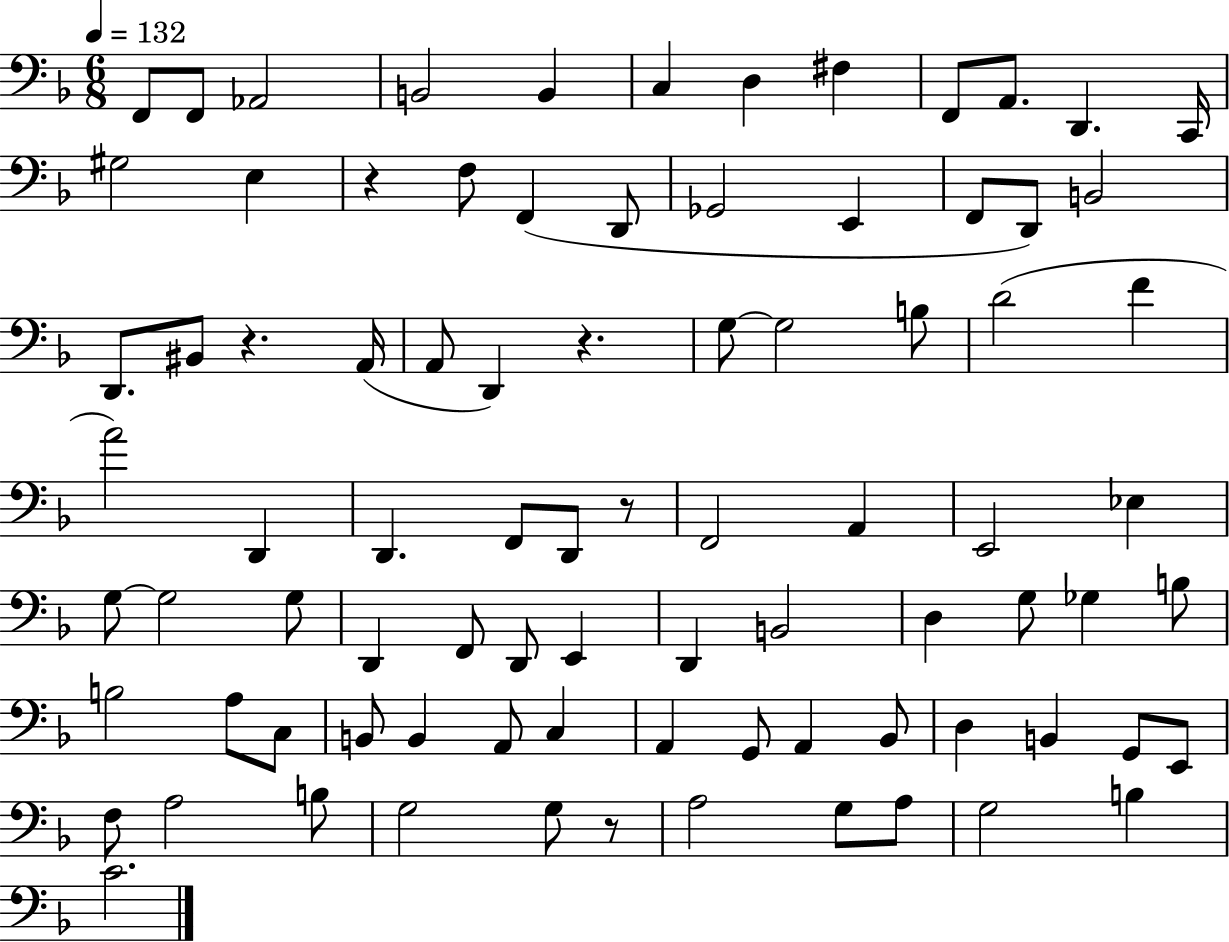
F2/e F2/e Ab2/h B2/h B2/q C3/q D3/q F#3/q F2/e A2/e. D2/q. C2/s G#3/h E3/q R/q F3/e F2/q D2/e Gb2/h E2/q F2/e D2/e B2/h D2/e. B#2/e R/q. A2/s A2/e D2/q R/q. G3/e G3/h B3/e D4/h F4/q A4/h D2/q D2/q. F2/e D2/e R/e F2/h A2/q E2/h Eb3/q G3/e G3/h G3/e D2/q F2/e D2/e E2/q D2/q B2/h D3/q G3/e Gb3/q B3/e B3/h A3/e C3/e B2/e B2/q A2/e C3/q A2/q G2/e A2/q Bb2/e D3/q B2/q G2/e E2/e F3/e A3/h B3/e G3/h G3/e R/e A3/h G3/e A3/e G3/h B3/q C4/h.